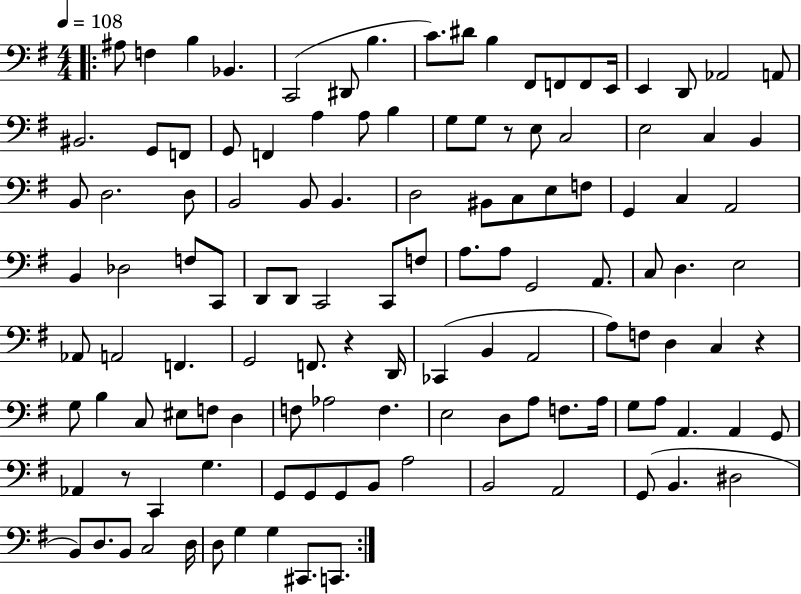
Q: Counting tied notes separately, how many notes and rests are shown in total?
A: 122